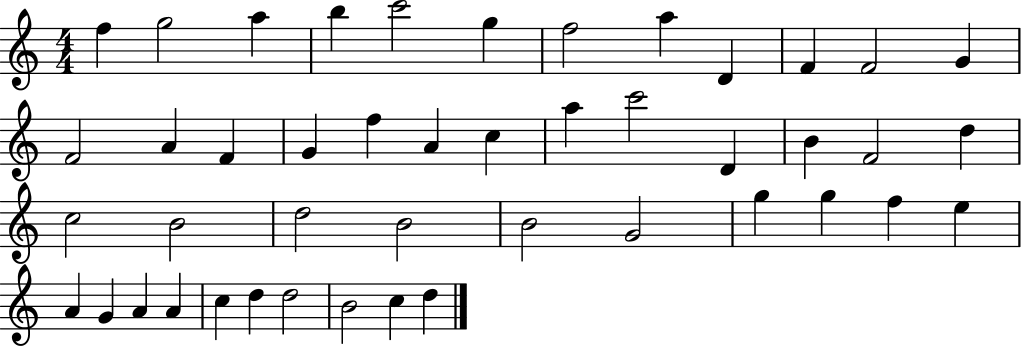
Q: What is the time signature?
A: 4/4